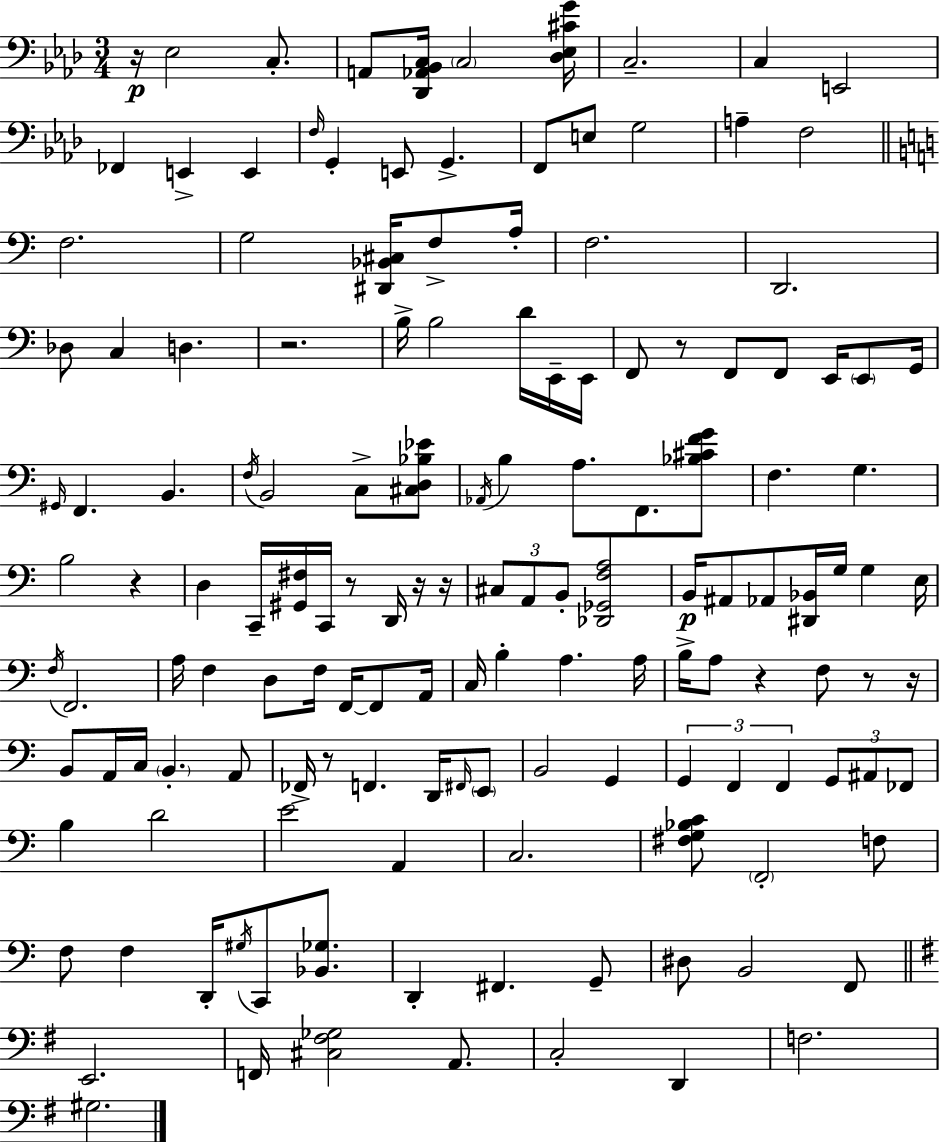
R/s Eb3/h C3/e. A2/e [Db2,Ab2,Bb2,C3]/s C3/h [Db3,Eb3,C#4,G4]/s C3/h. C3/q E2/h Fb2/q E2/q E2/q {F3/s} G2/q E2/e G2/q. F2/e E3/e G3/h A3/q F3/h F3/h. G3/h [D#2,Bb2,C#3]/s F3/e A3/s F3/h. D2/h. Db3/e C3/q D3/q. R/h. B3/s B3/h D4/s E2/s E2/s F2/e R/e F2/e F2/e E2/s E2/e G2/s {G#2/s} F2/q. B2/q. {F3/s} B2/h C3/e [C#3,D3,Bb3,Eb4]/e {Ab2/s} B3/q A3/e. F2/e. [Bb3,C#4,F4,G4]/e F3/q. G3/q. B3/h R/q D3/q C2/s [G#2,F#3]/s C2/s R/e D2/s R/s R/s 3(C#3/e A2/e B2/e) [Db2,Gb2,F3,A3]/h B2/s A#2/e Ab2/e [D#2,Bb2]/s G3/s G3/q E3/s {F3/s} F2/h. A3/s F3/q D3/e F3/s F2/s F2/e A2/s C3/s B3/q A3/q. A3/s B3/s A3/e R/q F3/e R/e R/s B2/e A2/s C3/s B2/q. A2/e Fb2/s R/e F2/q. D2/s {F#2/s} E2/e B2/h G2/q 3(G2/q F2/q F2/q) 3(G2/e A#2/e Fb2/e) B3/q D4/h E4/h A2/q C3/h. [F#3,G3,Bb3,C4]/e F2/h F3/e F3/e F3/q D2/s {G#3/s} C2/e [Bb2,Gb3]/e. D2/q F#2/q. G2/e D#3/e B2/h F2/e E2/h. F2/s [C#3,F#3,Gb3]/h A2/e. C3/h D2/q F3/h. G#3/h.